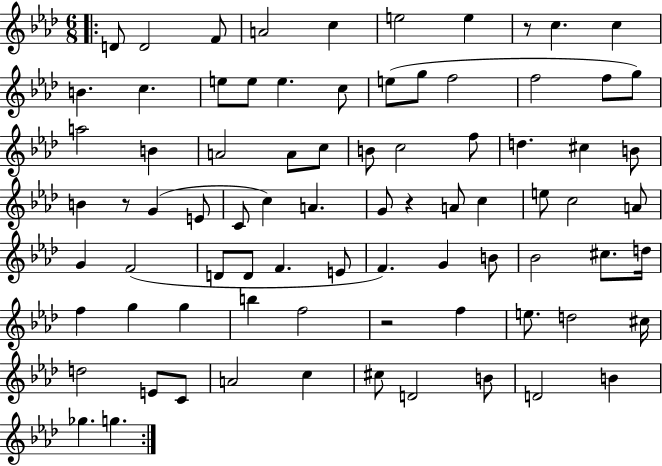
X:1
T:
M:6/8
L:1/8
K:Ab
|: =D =D4 F | =A4 c2 | =e4 =e2 | z c3 c2 |
=B3 c3 | =e =e =e3 c | (=e g f4 | f4 f g) |
=a4 =B2 | =A4 =A c | =B c4 f | =d3 ^c2 =B |
=B2 z (G2 =E | C c2) =A3 | G z2 =A c2 | =e c4 =A |
G2 (F4 | =D =D F3 =E | F3) G2 =B | B4 ^c3/2 =d/2 |
f2 g2 g2 | =b2 f4 | z4 f2 | =e3/2 =d4 ^c/2 |
=d4 =E C | =A4 c2 | ^c =D4 =B | =D4 =B2 |
_g3 =g3 :|